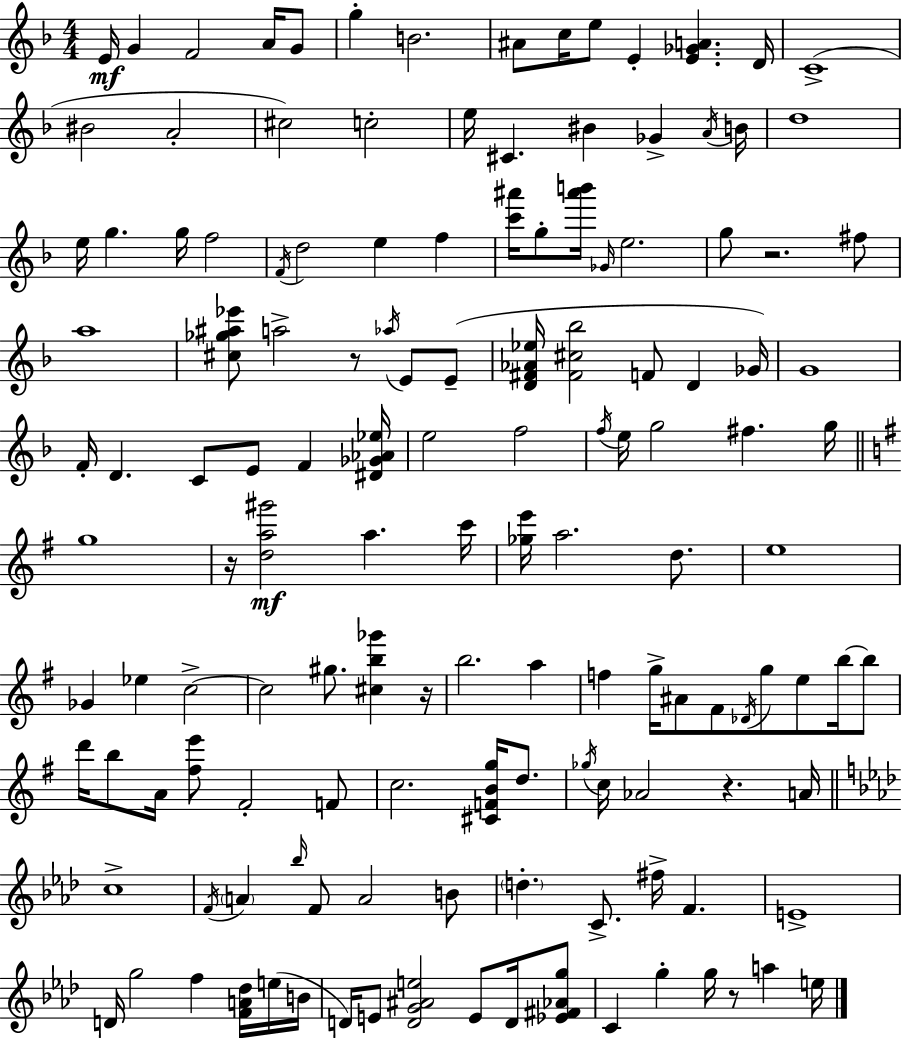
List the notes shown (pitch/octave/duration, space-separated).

E4/s G4/q F4/h A4/s G4/e G5/q B4/h. A#4/e C5/s E5/e E4/q [E4,Gb4,A4]/q. D4/s C4/w B#4/h A4/h C#5/h C5/h E5/s C#4/q. B#4/q Gb4/q {A4/s} B4/s D5/w E5/s G5/q. G5/s F5/h {F4/s} D5/h E5/q F5/q [C6,A#6]/s G5/e [A#6,B6]/s {Gb4/s} E5/h. G5/e R/h. F#5/e A5/w [C#5,Gb5,A#5,Eb6]/e A5/h R/e {Ab5/s} E4/e E4/e [D4,F#4,Ab4,Eb5]/s [F#4,C#5,Bb5]/h F4/e D4/q Gb4/s G4/w F4/s D4/q. C4/e E4/e F4/q [D#4,Gb4,Ab4,Eb5]/s E5/h F5/h {F5/s} E5/s G5/h F#5/q. G5/s G5/w R/s [D5,A5,G#6]/h A5/q. C6/s [Gb5,E6]/s A5/h. D5/e. E5/w Gb4/q Eb5/q C5/h C5/h G#5/e. [C#5,B5,Gb6]/q R/s B5/h. A5/q F5/q G5/s A#4/e F#4/e {Db4/s} G5/e E5/e B5/s B5/e D6/s B5/e A4/s [F#5,E6]/e F#4/h F4/e C5/h. [C#4,F4,B4,G5]/s D5/e. {Gb5/s} C5/s Ab4/h R/q. A4/s C5/w {F4/s} A4/q {Bb5/s} F4/e A4/h B4/e D5/q. C4/e. F#5/s F4/q. E4/w D4/s G5/h F5/q [F4,A4,Db5]/s E5/s B4/s D4/s E4/e [D4,G4,A#4,E5]/h E4/e D4/s [Eb4,F#4,Ab4,G5]/e C4/q G5/q G5/s R/e A5/q E5/s